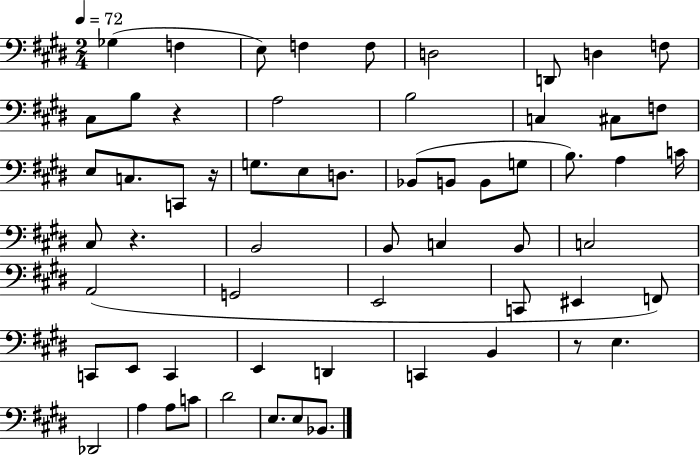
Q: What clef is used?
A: bass